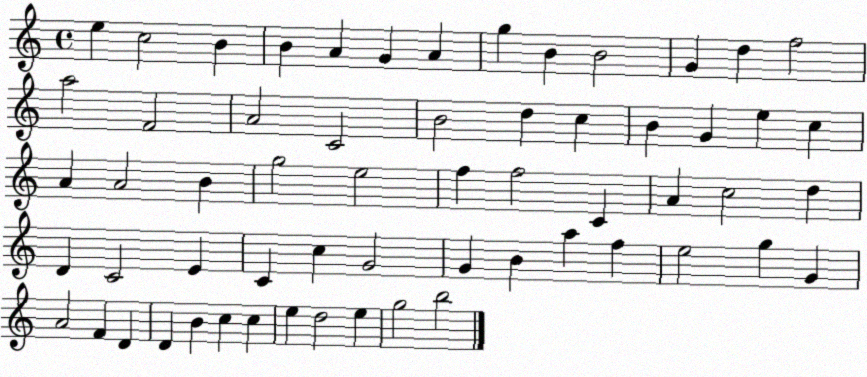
X:1
T:
M:C
L:1/8
K:C
e2 c4 B2 | B2 A2 G2 A2 | g2 B2 B4 | G2 d2 f4 |
a4 F4 | A4 C4 | B4 d2 c2 | B2 G2 e2 c2 |
A2 A4 B2 | g4 e4 | f2 f4 C2 | A2 c4 d2 |
D2 C4 E2 | C2 c2 G4 | G2 B2 a2 f2 | e4 g2 G2 |
A4 F2 D2 | D2 B2 c2 c2 | e2 d4 e2 | g4 b4 |]